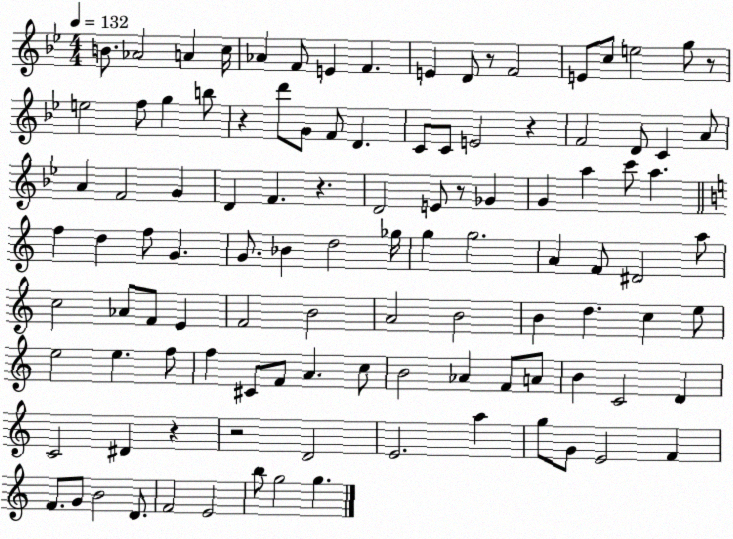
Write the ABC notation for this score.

X:1
T:
M:4/4
L:1/8
Q:1/4=132
K:Bb
=B3/2 _A4 =A2 c/2 | _A2 F =E2 F3 | =E2 D z F4 | =E c =e4 g z |
=e4 f g2 =b | z2 d' G F D3 | C C =E4 z2 | F4 D C2 A |
A2 F4 G2 | D2 F3 z3 | D4 =E z _G2 | G2 a2 c' a3 ||
K:C
f2 d2 f G3 | G3/2 _B2 d4 _g/2 | g2 g6 | A2 F ^D4 a |
c4 _A F E2 | F4 B4 | A4 B4 | B2 d3 c2 e |
e4 e3 f | f2 ^C F A3 =c | B4 _A2 F =A | B2 C4 D2 |
C4 ^D2 z2 | z4 D4 | E6 a2 | g G E4 F2 |
F3/2 G B4 D3/2 | F4 E4 | b g4 g3 |]